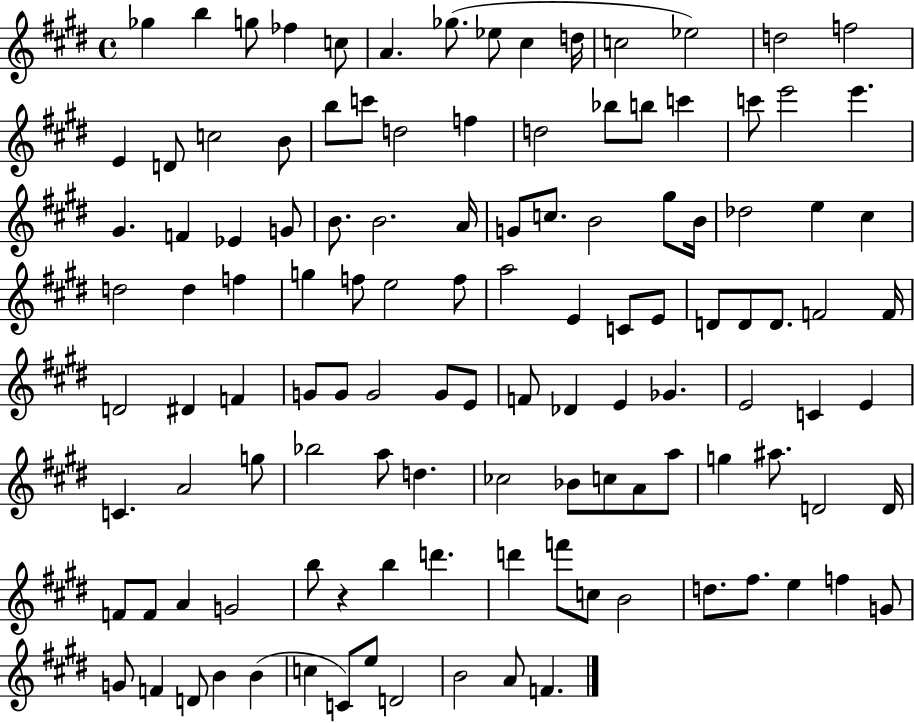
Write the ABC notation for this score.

X:1
T:
M:C
L:1/8
K:E
_g2 b2 =g _f2 =c | A3 (_g3/2 _e c2 =d/2 | =c4 _e4) | =d4 =f4 |
E2 =D =c4 B | b =c' =d4 =f2 | =d4 _b =b =c'2 | =c' e'4 e'3 |
G3 =F2 _E2 =G | B3/2 B6 A/2 | =G =c3/2 B4 ^g B/2 | _d4 e2 c2 |
=d4 =d2 =f2 | =g2 =f e4 =f | a4 E2 =C E | =D =D =D3/2 =F4 =F/2 |
=D4 ^D2 =F2 | =G =G =G4 =G E | =F _D2 E2 _G3 | E4 =C2 E2 |
=C3 A4 =g | _b4 a =d3 | _c4 _B =c A a | =g2 ^a3/2 =D4 =D/2 |
=F =F A2 =G4 | b z2 b2 =d'3 | =d'2 =f' =c B4 | =d3/2 f3/2 e2 =f2 =G |
=G =F2 =D B2 (B2 | =c2 =C) e =D4 | B4 A =F3 |]